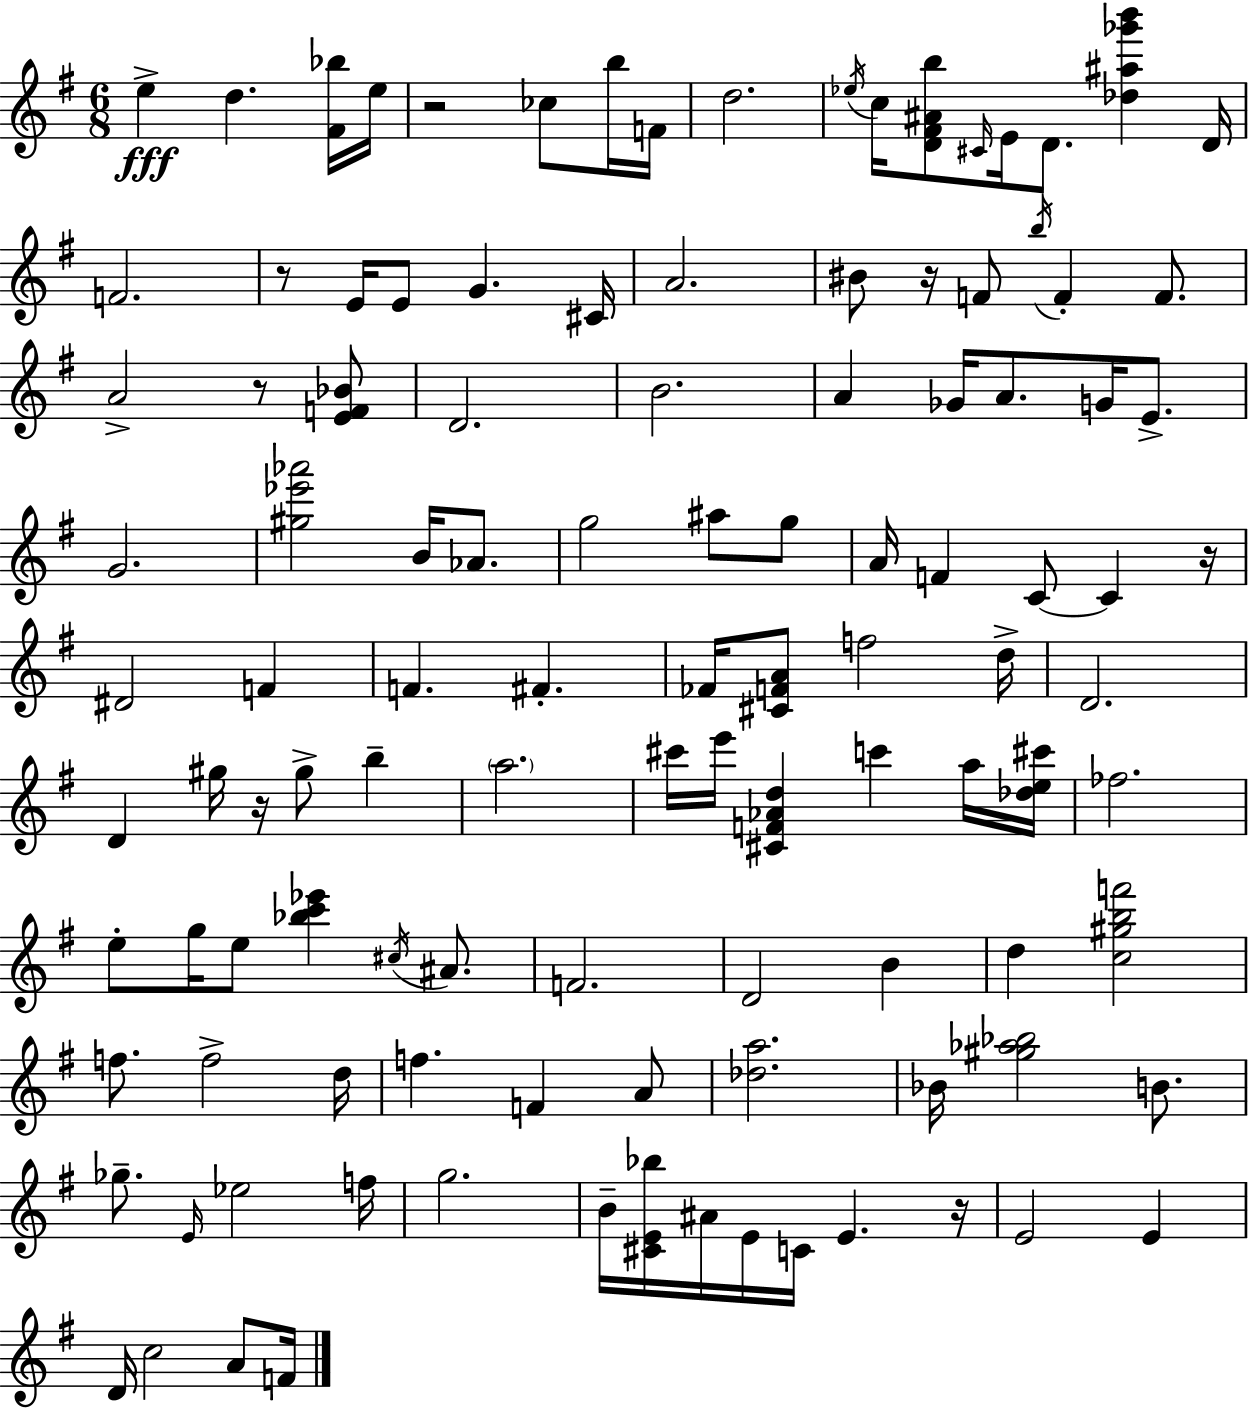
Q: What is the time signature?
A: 6/8